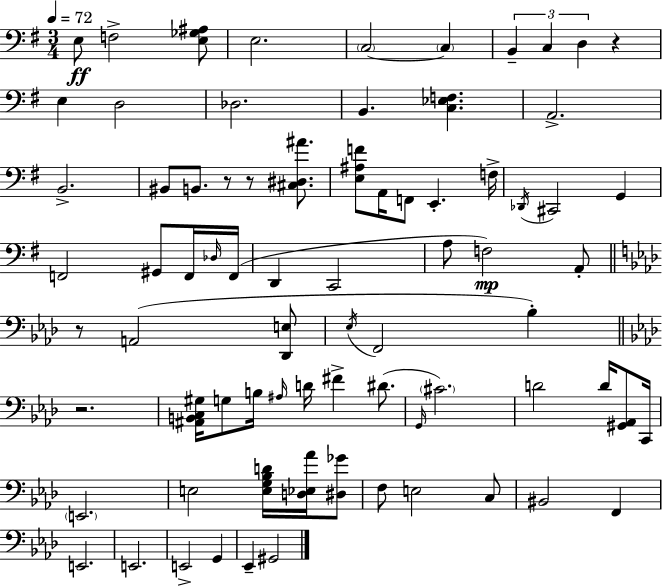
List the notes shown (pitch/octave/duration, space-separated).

E3/e F3/h [E3,Gb3,A#3]/e E3/h. C3/h C3/q 3(B2/q C3/q D3/q) R/q E3/q D3/h Db3/h. B2/q. [C3,Eb3,F3]/q. A2/h. B2/h. B#2/e B2/e. R/e R/e [C#3,D#3,A#4]/e. [E3,A#3,F4]/e A2/s F2/e E2/q. F3/s {Db2/s} C#2/h G2/q F2/h G#2/e F2/s {Db3/s} F2/s D2/q C2/h A3/e F3/h A2/e R/e A2/h [Db2,E3]/e {Eb3/s} F2/h Bb3/q R/h. [A#2,B2,C3,G#3]/s G3/e B3/s {A#3/s} D4/s F#4/q D#4/e. {G2/s} C#4/h. D4/h D4/s [G#2,Ab2]/e C2/s E2/h. E3/h [E3,G3,Bb3,D4]/s [D3,Eb3,Ab4]/s [D#3,Gb4]/e F3/e E3/h C3/e B#2/h F2/q E2/h. E2/h. E2/h G2/q Eb2/q G#2/h